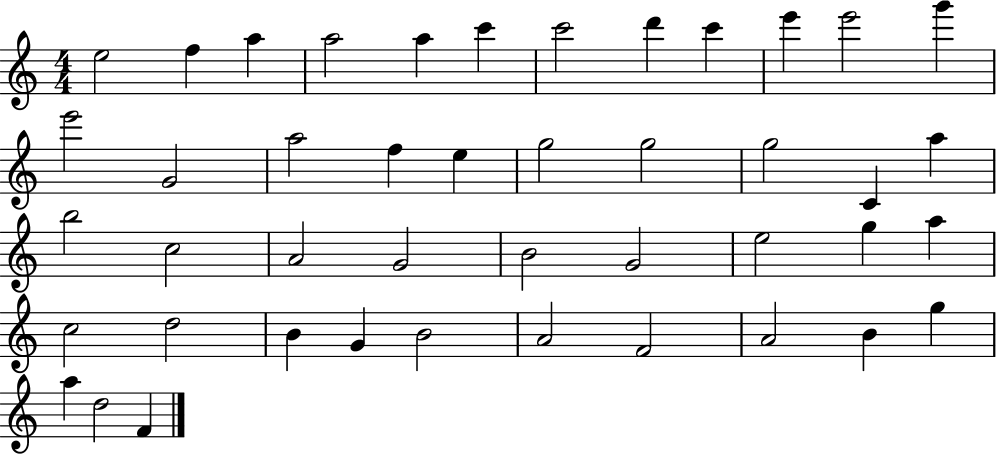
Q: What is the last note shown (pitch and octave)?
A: F4